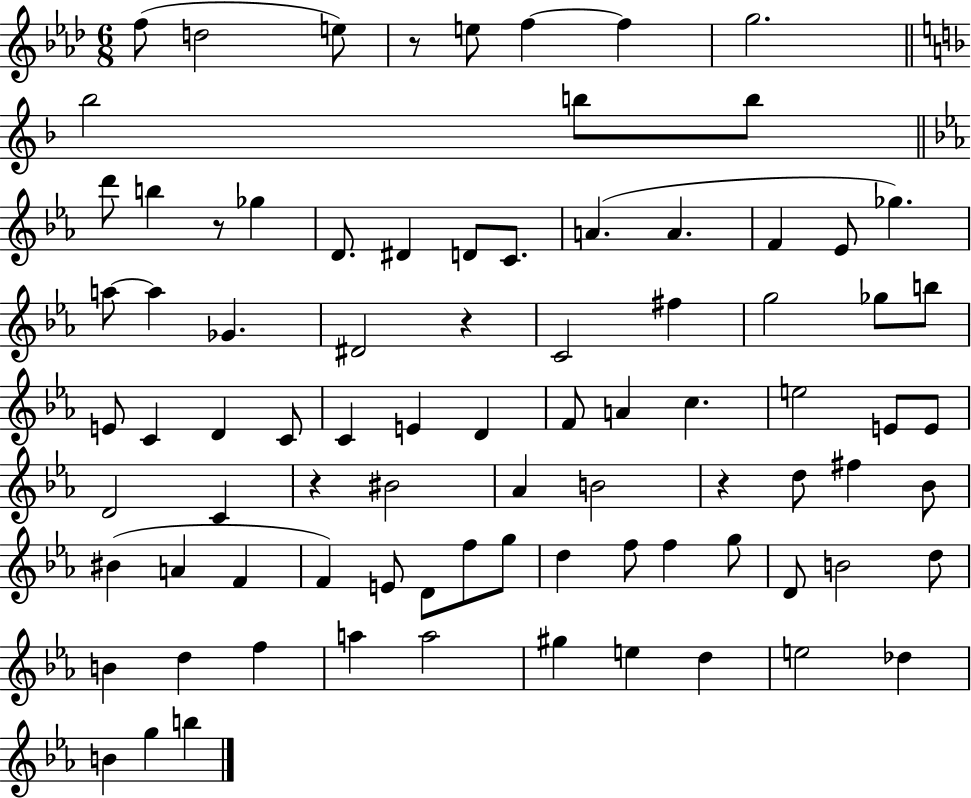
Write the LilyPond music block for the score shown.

{
  \clef treble
  \numericTimeSignature
  \time 6/8
  \key aes \major
  f''8( d''2 e''8) | r8 e''8 f''4~ f''4 | g''2. | \bar "||" \break \key d \minor bes''2 b''8 b''8 | \bar "||" \break \key ees \major d'''8 b''4 r8 ges''4 | d'8. dis'4 d'8 c'8. | a'4.( a'4. | f'4 ees'8 ges''4.) | \break a''8~ a''4 ges'4. | dis'2 r4 | c'2 fis''4 | g''2 ges''8 b''8 | \break e'8 c'4 d'4 c'8 | c'4 e'4 d'4 | f'8 a'4 c''4. | e''2 e'8 e'8 | \break d'2 c'4 | r4 bis'2 | aes'4 b'2 | r4 d''8 fis''4 bes'8 | \break bis'4( a'4 f'4 | f'4) e'8 d'8 f''8 g''8 | d''4 f''8 f''4 g''8 | d'8 b'2 d''8 | \break b'4 d''4 f''4 | a''4 a''2 | gis''4 e''4 d''4 | e''2 des''4 | \break b'4 g''4 b''4 | \bar "|."
}